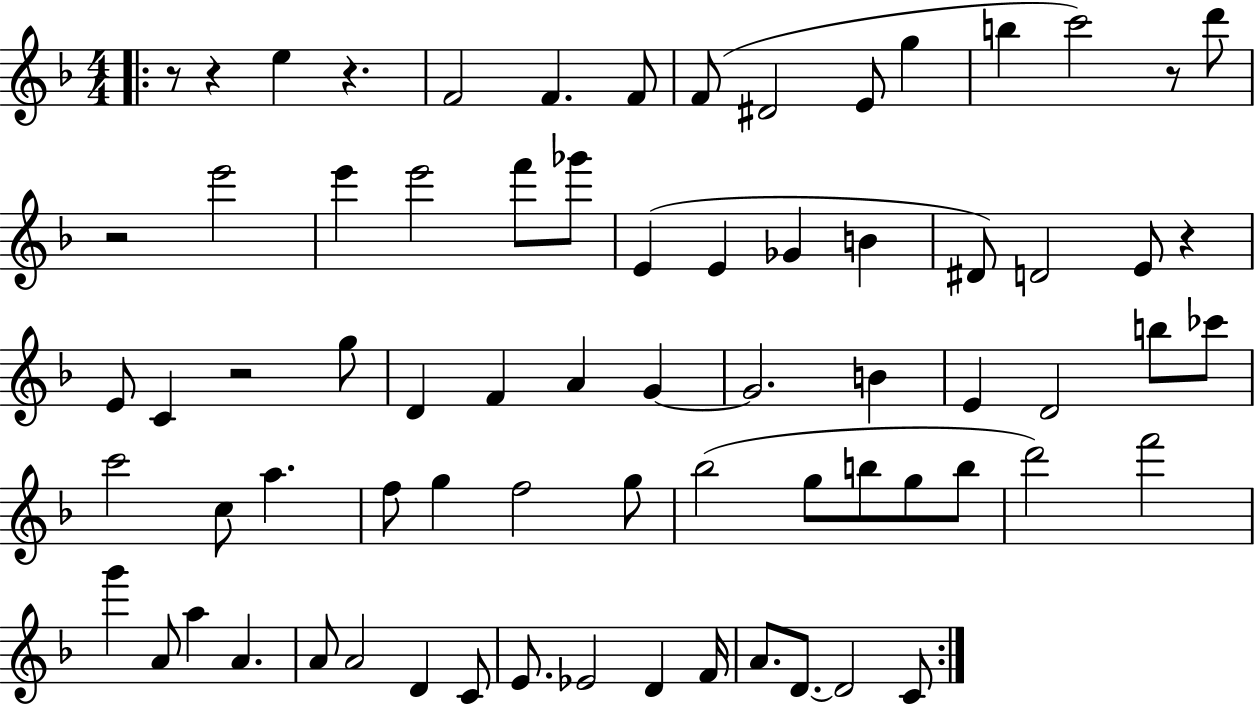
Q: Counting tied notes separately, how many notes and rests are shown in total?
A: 73